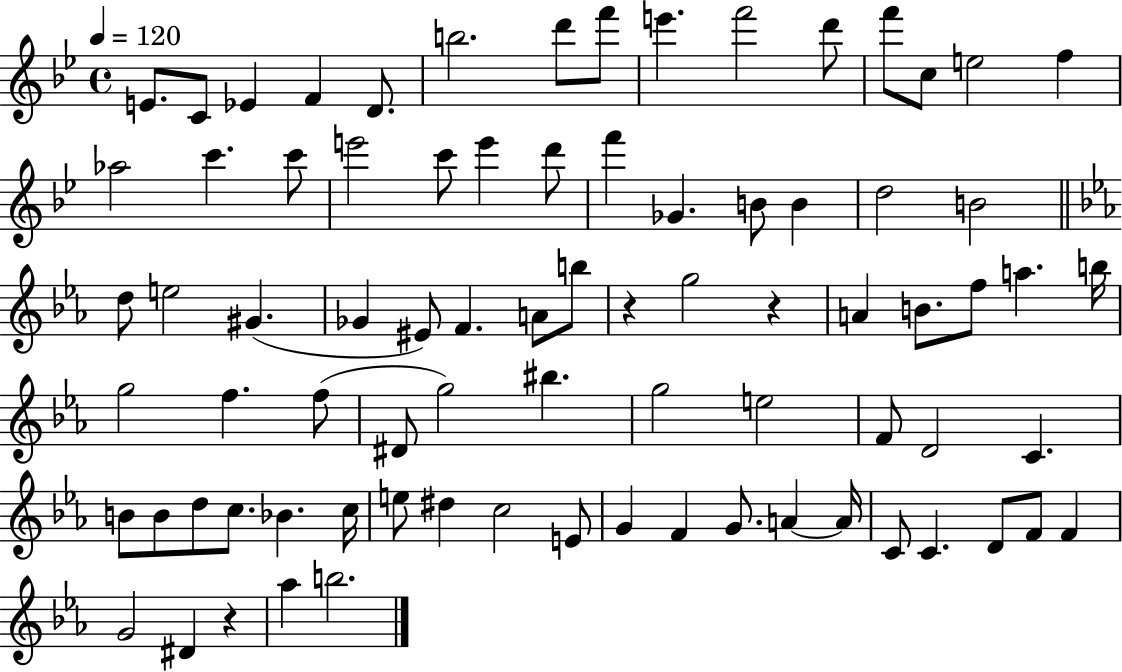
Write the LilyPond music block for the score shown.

{
  \clef treble
  \time 4/4
  \defaultTimeSignature
  \key bes \major
  \tempo 4 = 120
  e'8. c'8 ees'4 f'4 d'8. | b''2. d'''8 f'''8 | e'''4. f'''2 d'''8 | f'''8 c''8 e''2 f''4 | \break aes''2 c'''4. c'''8 | e'''2 c'''8 e'''4 d'''8 | f'''4 ges'4. b'8 b'4 | d''2 b'2 | \break \bar "||" \break \key c \minor d''8 e''2 gis'4.( | ges'4 eis'8) f'4. a'8 b''8 | r4 g''2 r4 | a'4 b'8. f''8 a''4. b''16 | \break g''2 f''4. f''8( | dis'8 g''2) bis''4. | g''2 e''2 | f'8 d'2 c'4. | \break b'8 b'8 d''8 c''8. bes'4. c''16 | e''8 dis''4 c''2 e'8 | g'4 f'4 g'8. a'4~ a'16 | c'8 c'4. d'8 f'8 f'4 | \break g'2 dis'4 r4 | aes''4 b''2. | \bar "|."
}